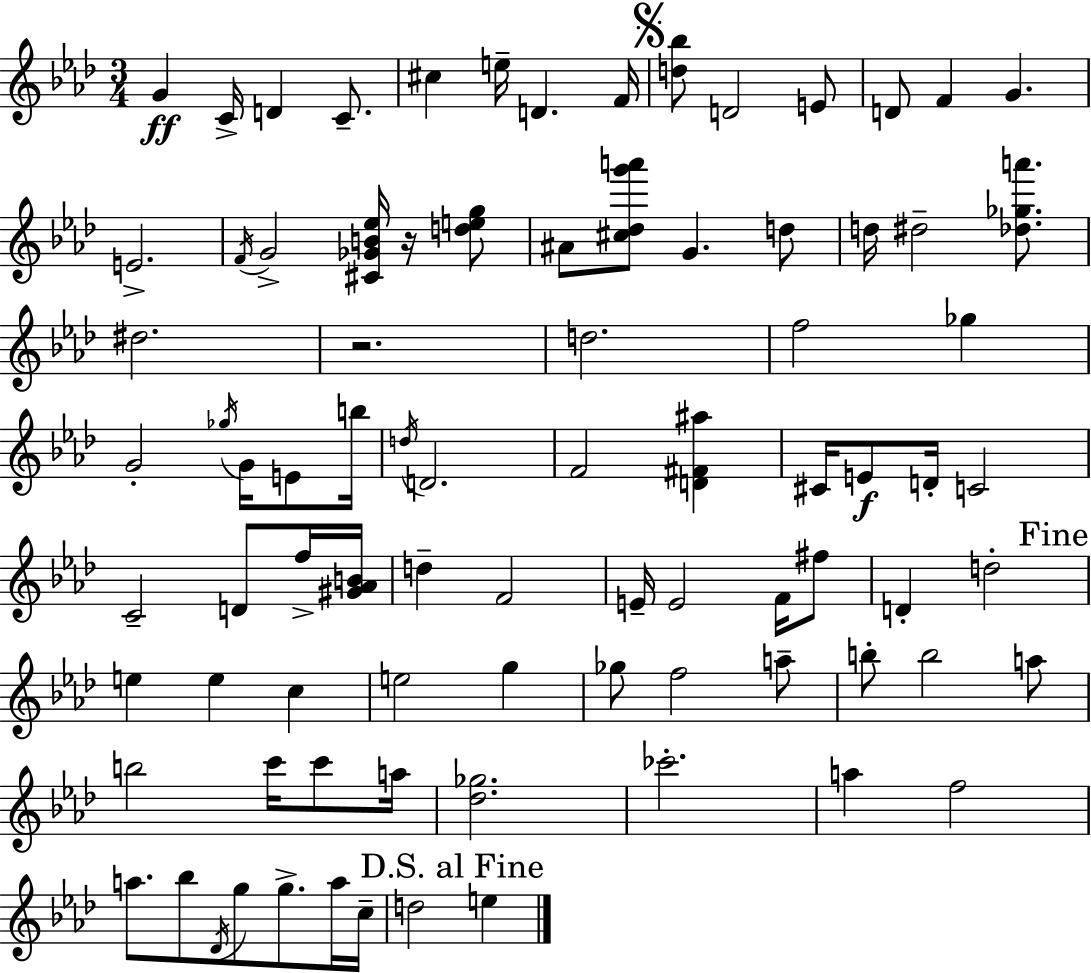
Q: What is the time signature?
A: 3/4